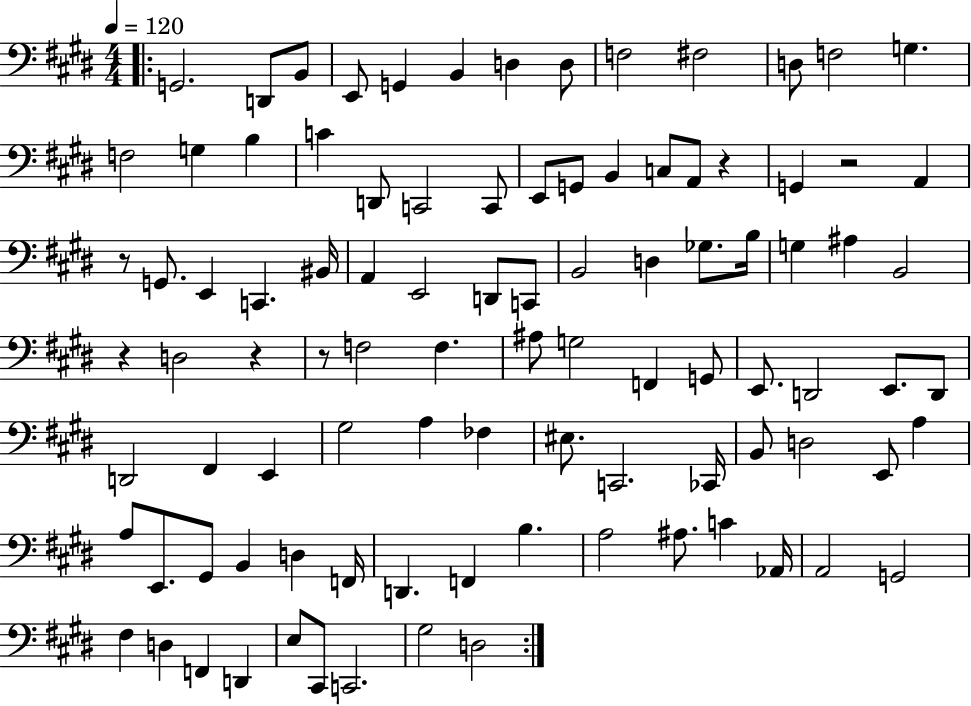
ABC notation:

X:1
T:
M:4/4
L:1/8
Q:1/4=120
K:E clef=bass
|: =G,,6 =D,, B,, | E,, =G,,2 B,,2 =D,2 =D, | =F,4 ^F,4 | =D, =F,4 =G,3 |
=F,4 =G,2 B,2 | =C2 =D,, =C,,4 =C,, | E,, =G,, B,,2 =C, A,, z2 | =G,,2 z4 A,,2 |
z =G,,3/2 E,,2 =C,,3 ^B,,/2 | A,,2 E,,4 =D,, =C,, | B,,4 =D,2 _G,3/2 B,/2 | =G,2 ^A,2 B,,4 |
z2 =D,4 z2 | z =F,4 =F,3 | ^A, =G,4 =F,,2 =G,, | E,,3/2 =D,,4 E,,3/2 =D,, |
=D,,4 F,,2 E,,2 | G,4 A,2 _F,2 | ^E,3/2 =C,,6 _C,,/2 | B,, =D,4 E,, A,2 |
A, E,,3/2 G,, B,,2 =D,2 =F,,/2 | =D,,3 =F,,2 B,3 | A,4 ^A,3/2 =C2 _A,,/2 | A,,4 =G,,4 |
F,2 =D,2 =F,,2 =D,,2 | E, C,, =C,,6 | G,4 =D,4 :|